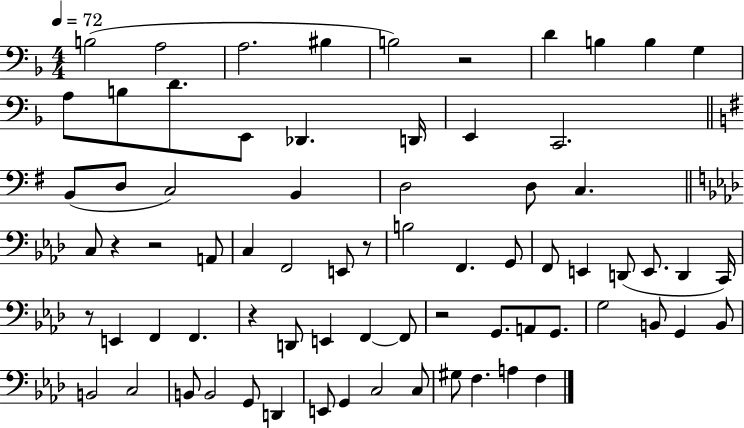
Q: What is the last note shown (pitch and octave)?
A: F3